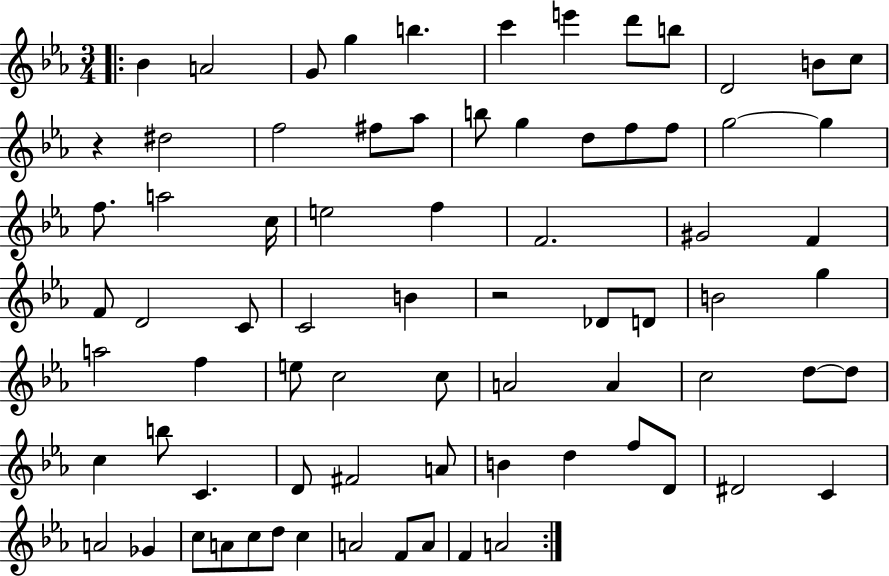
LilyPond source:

{
  \clef treble
  \numericTimeSignature
  \time 3/4
  \key ees \major
  \repeat volta 2 { \bar ".|:" bes'4 a'2 | g'8 g''4 b''4. | c'''4 e'''4 d'''8 b''8 | d'2 b'8 c''8 | \break r4 dis''2 | f''2 fis''8 aes''8 | b''8 g''4 d''8 f''8 f''8 | g''2~ g''4 | \break f''8. a''2 c''16 | e''2 f''4 | f'2. | gis'2 f'4 | \break f'8 d'2 c'8 | c'2 b'4 | r2 des'8 d'8 | b'2 g''4 | \break a''2 f''4 | e''8 c''2 c''8 | a'2 a'4 | c''2 d''8~ d''8 | \break c''4 b''8 c'4. | d'8 fis'2 a'8 | b'4 d''4 f''8 d'8 | dis'2 c'4 | \break a'2 ges'4 | c''8 a'8 c''8 d''8 c''4 | a'2 f'8 a'8 | f'4 a'2 | \break }
}